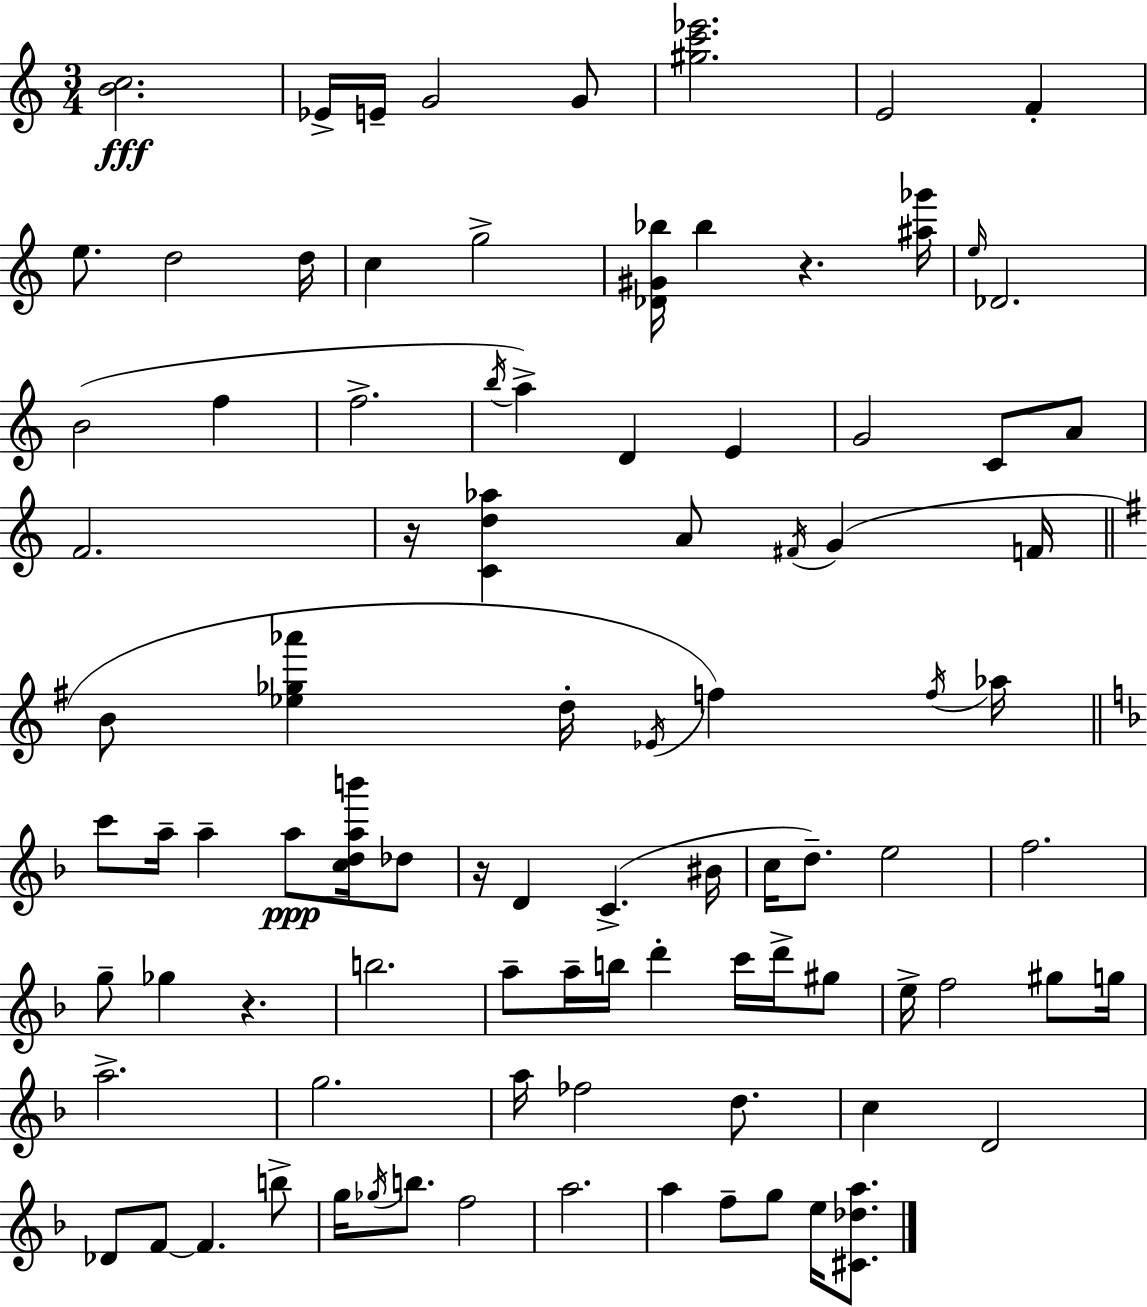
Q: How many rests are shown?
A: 4